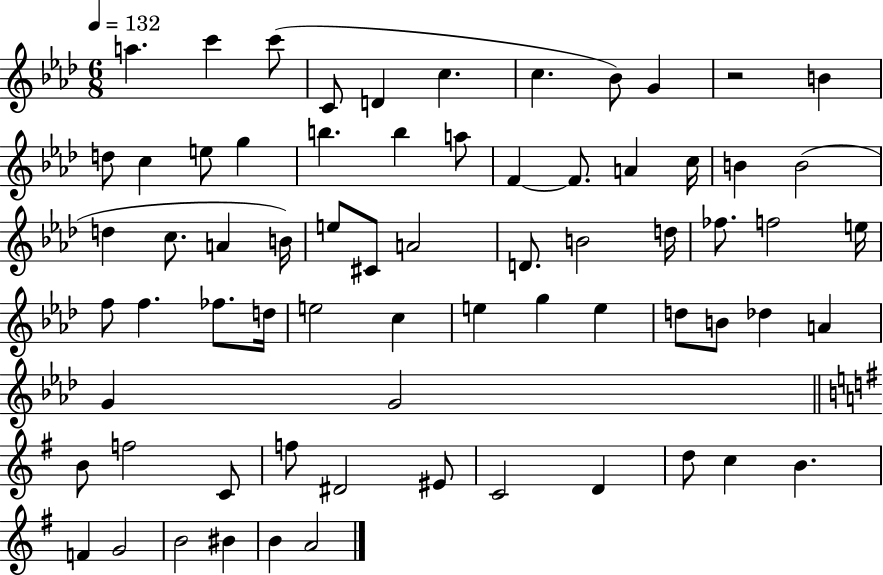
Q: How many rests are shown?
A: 1